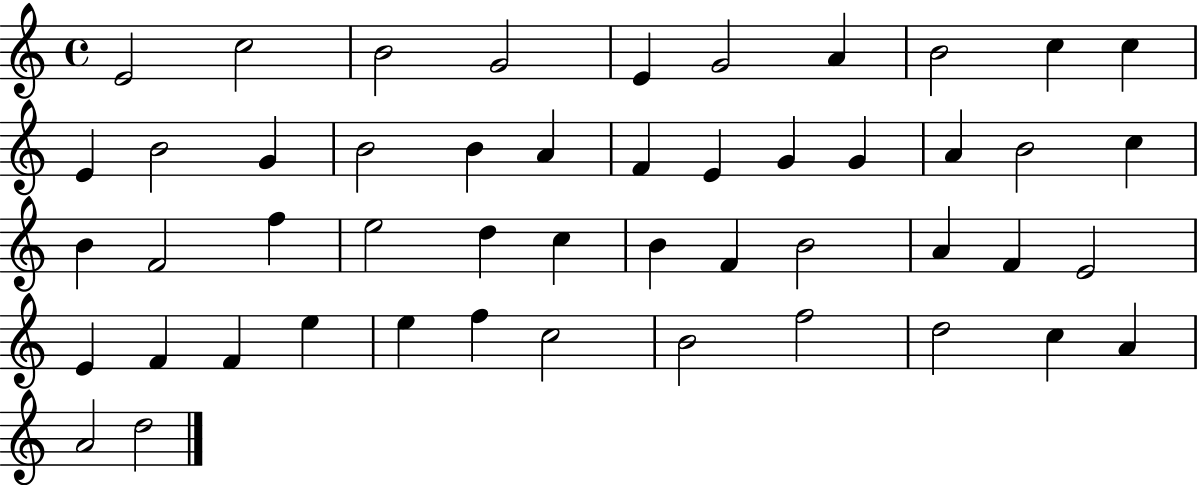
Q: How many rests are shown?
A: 0